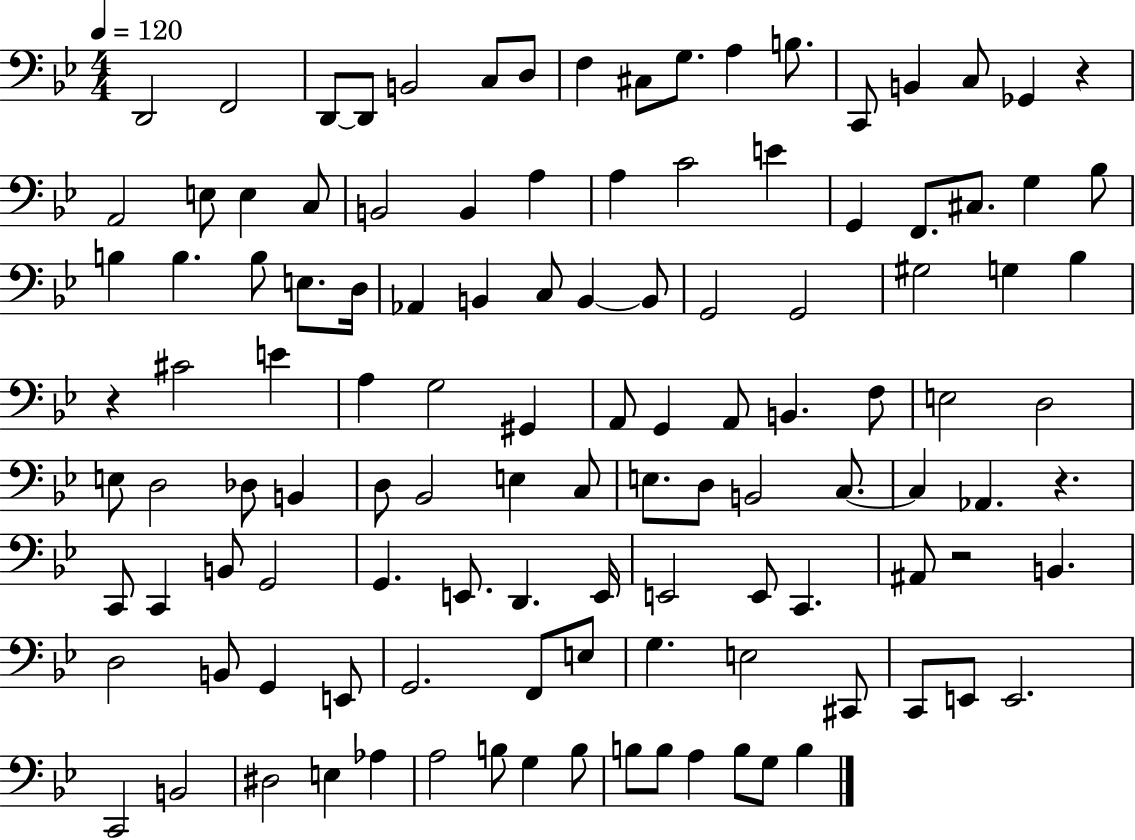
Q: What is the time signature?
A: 4/4